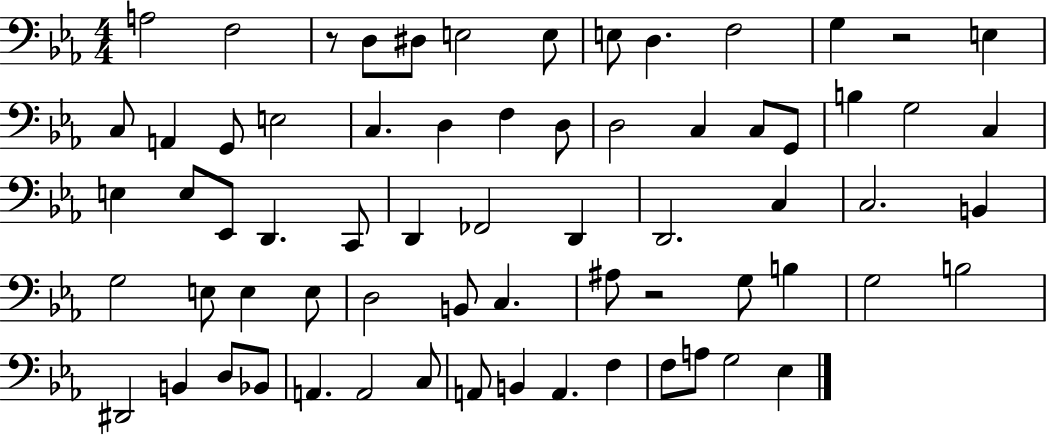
A3/h F3/h R/e D3/e D#3/e E3/h E3/e E3/e D3/q. F3/h G3/q R/h E3/q C3/e A2/q G2/e E3/h C3/q. D3/q F3/q D3/e D3/h C3/q C3/e G2/e B3/q G3/h C3/q E3/q E3/e Eb2/e D2/q. C2/e D2/q Fb2/h D2/q D2/h. C3/q C3/h. B2/q G3/h E3/e E3/q E3/e D3/h B2/e C3/q. A#3/e R/h G3/e B3/q G3/h B3/h D#2/h B2/q D3/e Bb2/e A2/q. A2/h C3/e A2/e B2/q A2/q. F3/q F3/e A3/e G3/h Eb3/q